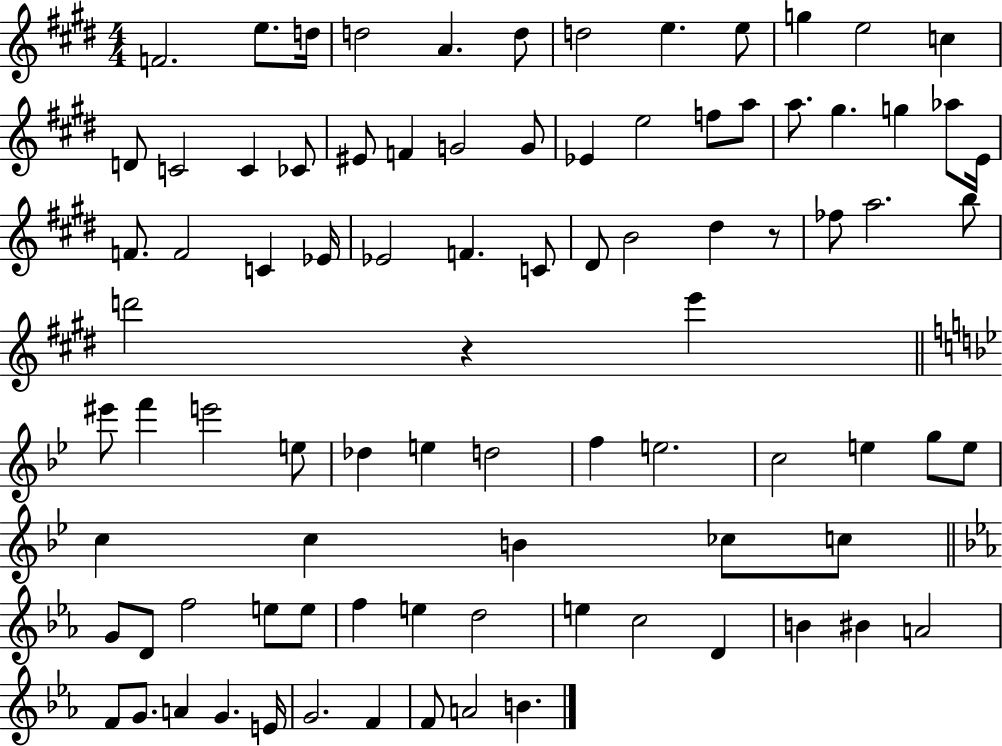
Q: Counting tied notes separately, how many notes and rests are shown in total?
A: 88